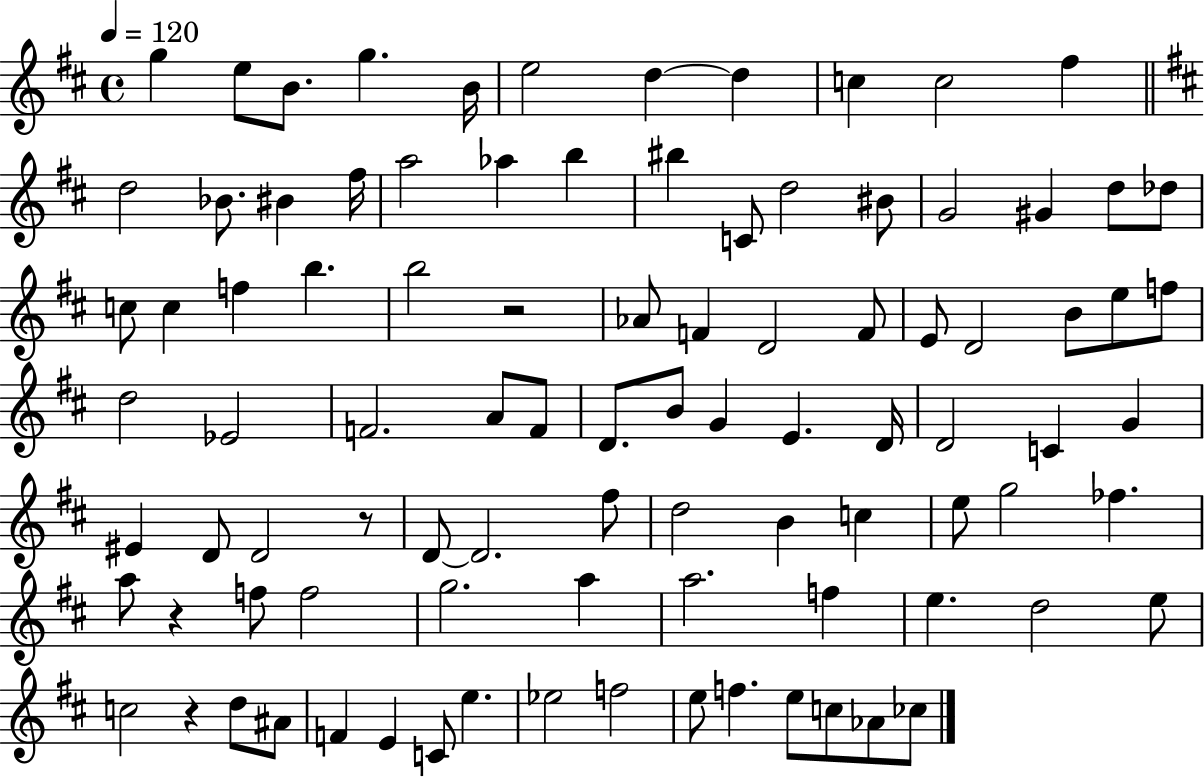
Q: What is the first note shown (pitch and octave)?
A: G5